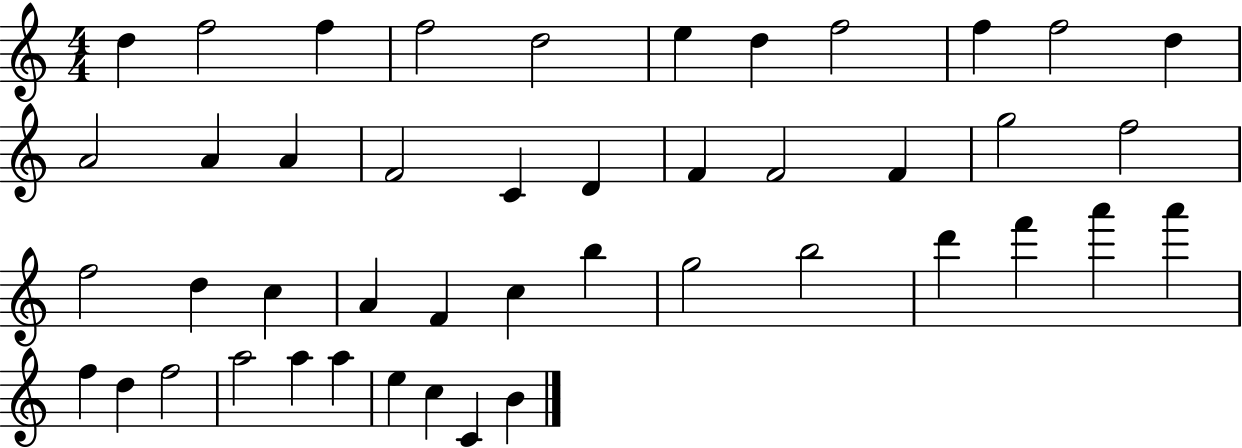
{
  \clef treble
  \numericTimeSignature
  \time 4/4
  \key c \major
  d''4 f''2 f''4 | f''2 d''2 | e''4 d''4 f''2 | f''4 f''2 d''4 | \break a'2 a'4 a'4 | f'2 c'4 d'4 | f'4 f'2 f'4 | g''2 f''2 | \break f''2 d''4 c''4 | a'4 f'4 c''4 b''4 | g''2 b''2 | d'''4 f'''4 a'''4 a'''4 | \break f''4 d''4 f''2 | a''2 a''4 a''4 | e''4 c''4 c'4 b'4 | \bar "|."
}